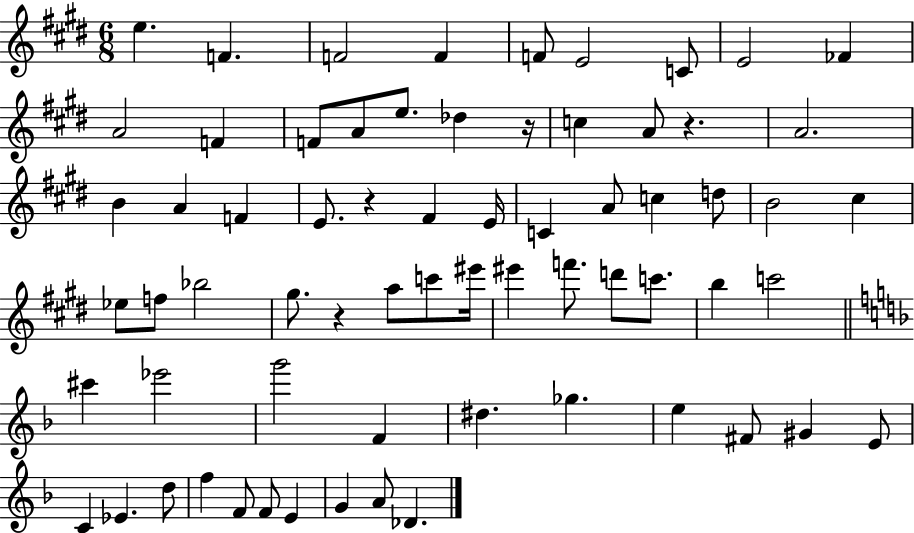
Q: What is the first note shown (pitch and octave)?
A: E5